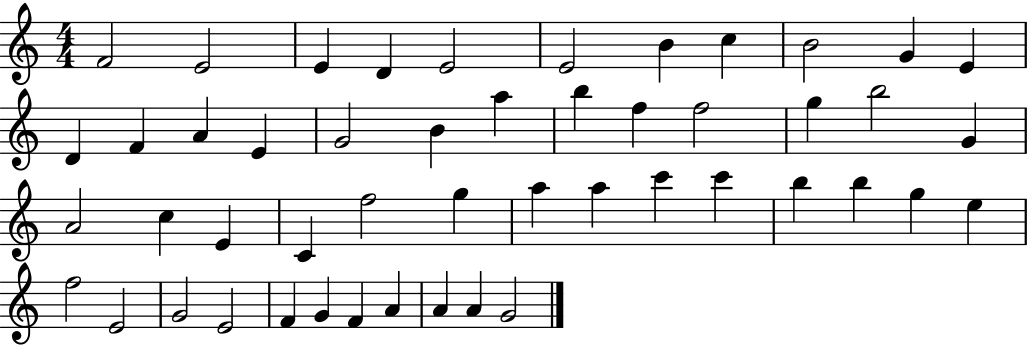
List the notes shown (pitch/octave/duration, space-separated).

F4/h E4/h E4/q D4/q E4/h E4/h B4/q C5/q B4/h G4/q E4/q D4/q F4/q A4/q E4/q G4/h B4/q A5/q B5/q F5/q F5/h G5/q B5/h G4/q A4/h C5/q E4/q C4/q F5/h G5/q A5/q A5/q C6/q C6/q B5/q B5/q G5/q E5/q F5/h E4/h G4/h E4/h F4/q G4/q F4/q A4/q A4/q A4/q G4/h